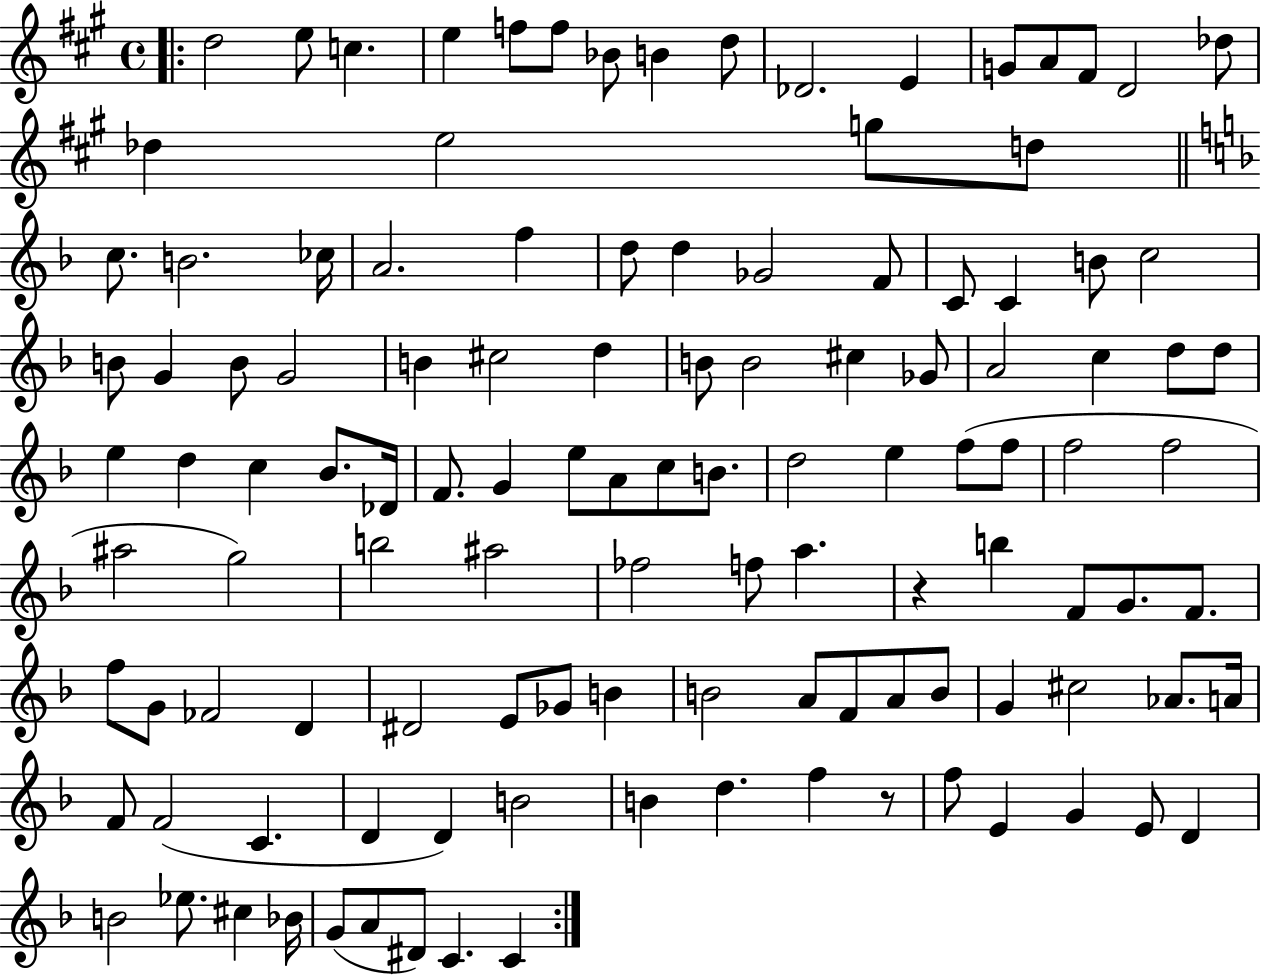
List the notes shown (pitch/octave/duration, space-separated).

D5/h E5/e C5/q. E5/q F5/e F5/e Bb4/e B4/q D5/e Db4/h. E4/q G4/e A4/e F#4/e D4/h Db5/e Db5/q E5/h G5/e D5/e C5/e. B4/h. Cb5/s A4/h. F5/q D5/e D5/q Gb4/h F4/e C4/e C4/q B4/e C5/h B4/e G4/q B4/e G4/h B4/q C#5/h D5/q B4/e B4/h C#5/q Gb4/e A4/h C5/q D5/e D5/e E5/q D5/q C5/q Bb4/e. Db4/s F4/e. G4/q E5/e A4/e C5/e B4/e. D5/h E5/q F5/e F5/e F5/h F5/h A#5/h G5/h B5/h A#5/h Fb5/h F5/e A5/q. R/q B5/q F4/e G4/e. F4/e. F5/e G4/e Fb4/h D4/q D#4/h E4/e Gb4/e B4/q B4/h A4/e F4/e A4/e B4/e G4/q C#5/h Ab4/e. A4/s F4/e F4/h C4/q. D4/q D4/q B4/h B4/q D5/q. F5/q R/e F5/e E4/q G4/q E4/e D4/q B4/h Eb5/e. C#5/q Bb4/s G4/e A4/e D#4/e C4/q. C4/q